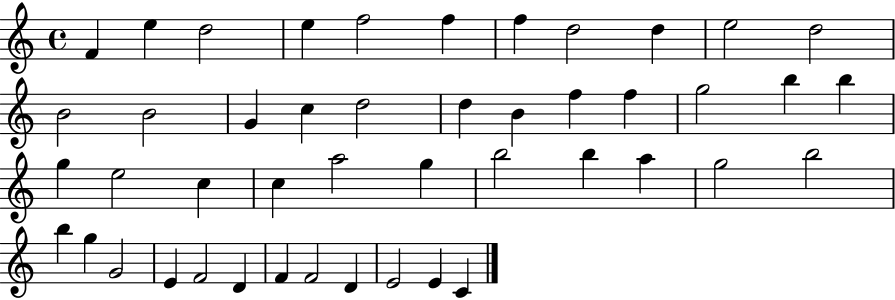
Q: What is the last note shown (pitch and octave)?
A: C4